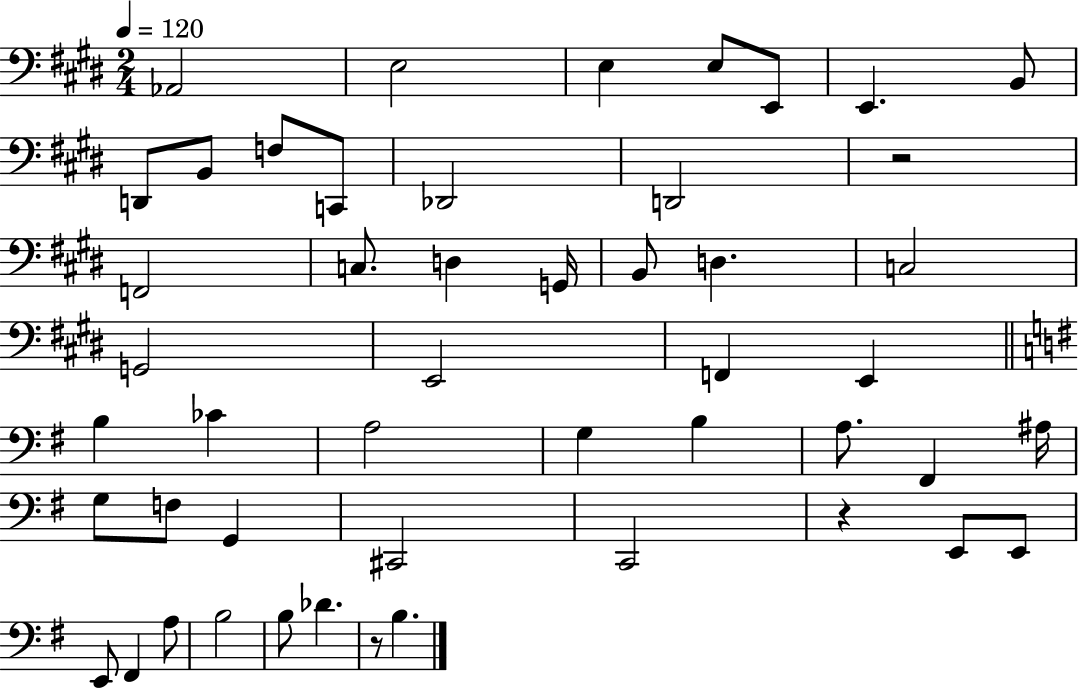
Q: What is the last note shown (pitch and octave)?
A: B3